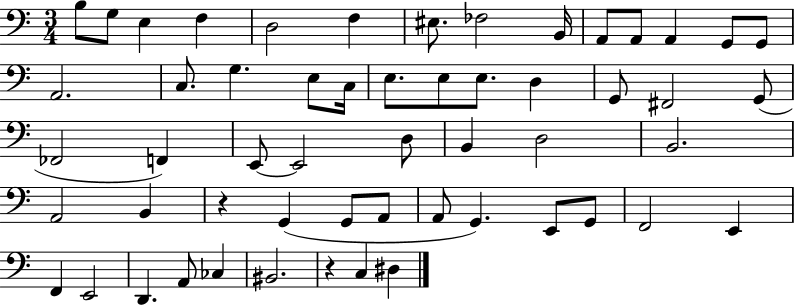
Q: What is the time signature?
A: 3/4